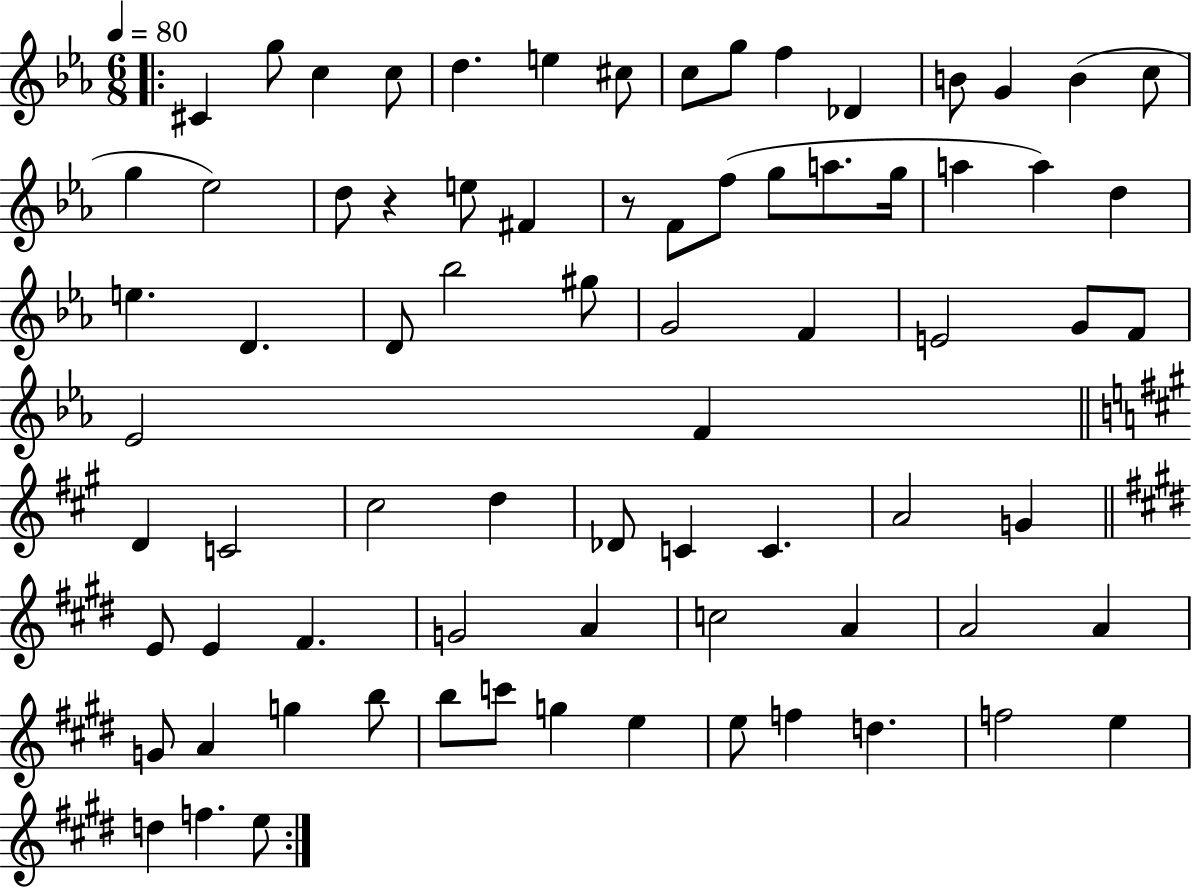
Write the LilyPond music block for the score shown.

{
  \clef treble
  \numericTimeSignature
  \time 6/8
  \key ees \major
  \tempo 4 = 80
  \repeat volta 2 { \bar ".|:" cis'4 g''8 c''4 c''8 | d''4. e''4 cis''8 | c''8 g''8 f''4 des'4 | b'8 g'4 b'4( c''8 | \break g''4 ees''2) | d''8 r4 e''8 fis'4 | r8 f'8 f''8( g''8 a''8. g''16 | a''4 a''4) d''4 | \break e''4. d'4. | d'8 bes''2 gis''8 | g'2 f'4 | e'2 g'8 f'8 | \break ees'2 f'4 | \bar "||" \break \key a \major d'4 c'2 | cis''2 d''4 | des'8 c'4 c'4. | a'2 g'4 | \break \bar "||" \break \key e \major e'8 e'4 fis'4. | g'2 a'4 | c''2 a'4 | a'2 a'4 | \break g'8 a'4 g''4 b''8 | b''8 c'''8 g''4 e''4 | e''8 f''4 d''4. | f''2 e''4 | \break d''4 f''4. e''8 | }
}